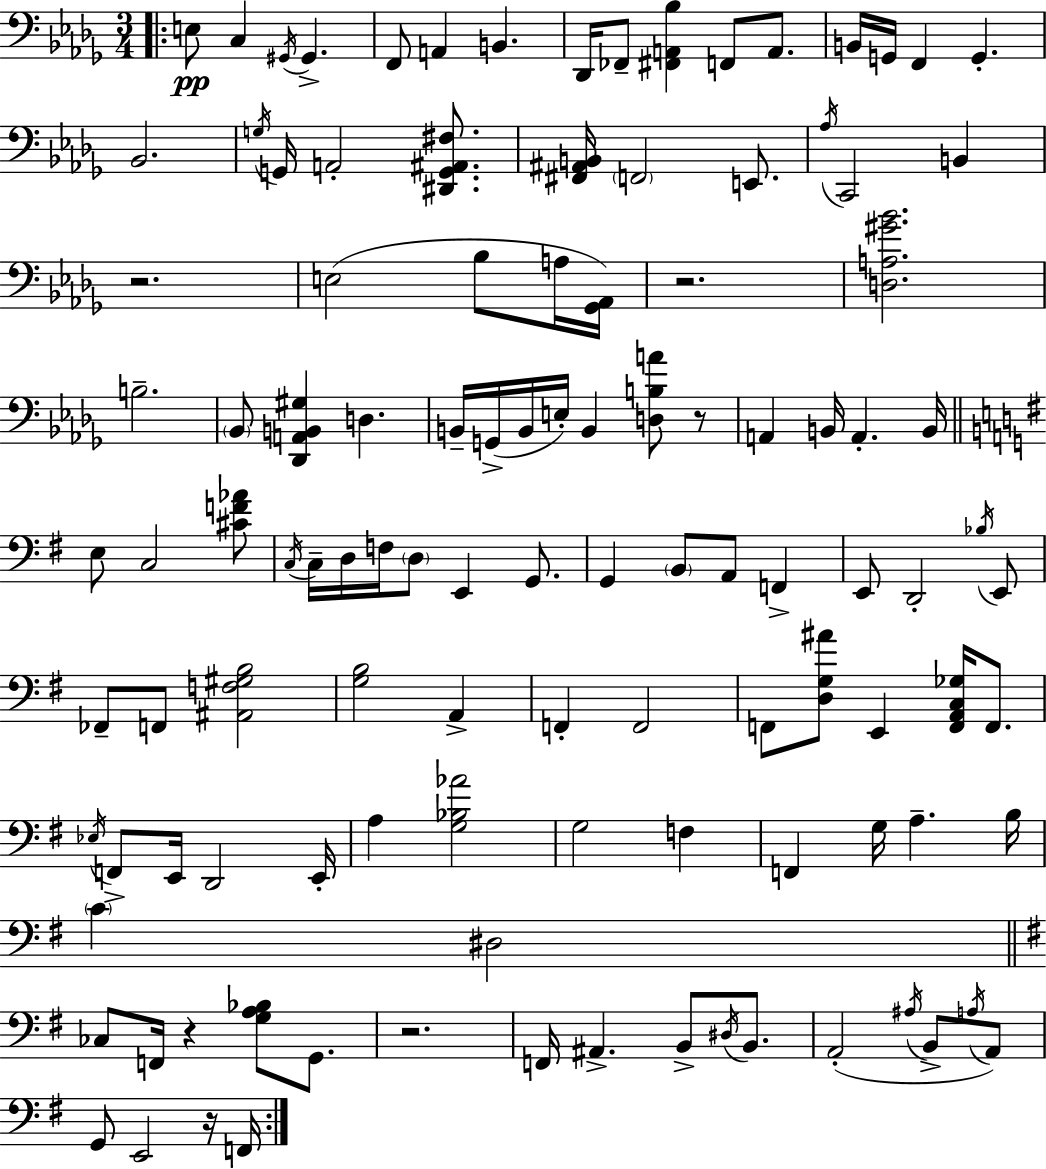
E3/e C3/q {G#2/s} G#2/q. F2/e A2/q B2/q. Db2/s Fb2/e [F#2,A2,Bb3]/q F2/e A2/e. B2/s G2/s F2/q G2/q. Bb2/h. {G3/s} G2/s A2/h [D#2,G2,A#2,F#3]/e. [F#2,A#2,B2]/s F2/h E2/e. {Ab3/s} C2/h B2/q R/h. E3/h Bb3/e A3/s [Gb2,Ab2]/s R/h. [D3,A3,G#4,Bb4]/h. B3/h. Bb2/e [Db2,A2,B2,G#3]/q D3/q. B2/s G2/s B2/s E3/s B2/q [D3,B3,A4]/e R/e A2/q B2/s A2/q. B2/s E3/e C3/h [C#4,F4,Ab4]/e {C3/s} C3/s D3/s F3/s D3/e E2/q G2/e. G2/q B2/e A2/e F2/q E2/e D2/h {Bb3/s} E2/e Fb2/e F2/e [A#2,F3,G#3,B3]/h [G3,B3]/h A2/q F2/q F2/h F2/e [D3,G3,A#4]/e E2/q [F2,A2,C3,Gb3]/s F2/e. {Eb3/s} F2/e E2/s D2/h E2/s A3/q [G3,Bb3,Ab4]/h G3/h F3/q F2/q G3/s A3/q. B3/s C4/q D#3/h Cb3/e F2/s R/q [G3,A3,Bb3]/e G2/e. R/h. F2/s A#2/q. B2/e {D#3/s} B2/e. A2/h {A#3/s} B2/e {A3/s} A2/e G2/e E2/h R/s F2/s